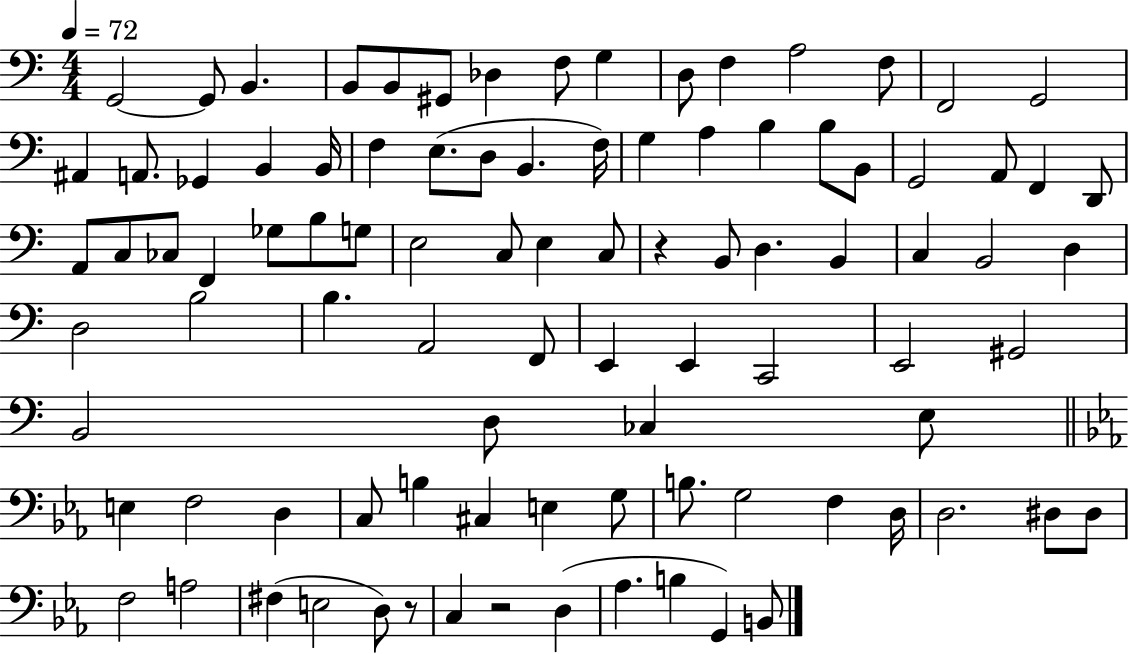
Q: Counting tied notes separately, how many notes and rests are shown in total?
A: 94